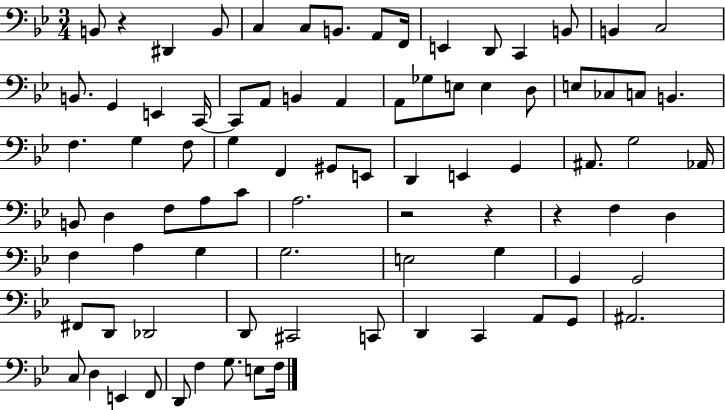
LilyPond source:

{
  \clef bass
  \numericTimeSignature
  \time 3/4
  \key bes \major
  b,8 r4 dis,4 b,8 | c4 c8 b,8. a,8 f,16 | e,4 d,8 c,4 b,8 | b,4 c2 | \break b,8. g,4 e,4 c,16~ | c,8 a,8 b,4 a,4 | a,8 ges8 e8 e4 d8 | e8 ces8 c8 b,4. | \break f4. g4 f8 | g4 f,4 gis,8 e,8 | d,4 e,4 g,4 | ais,8. g2 aes,16 | \break b,8 d4 f8 a8 c'8 | a2. | r2 r4 | r4 f4 d4 | \break f4 a4 g4 | g2. | e2 g4 | g,4 g,2 | \break fis,8 d,8 des,2 | d,8 cis,2 c,8 | d,4 c,4 a,8 g,8 | ais,2. | \break c8 d4 e,4 f,8 | d,8 f4 g8. e8 f16 | \bar "|."
}